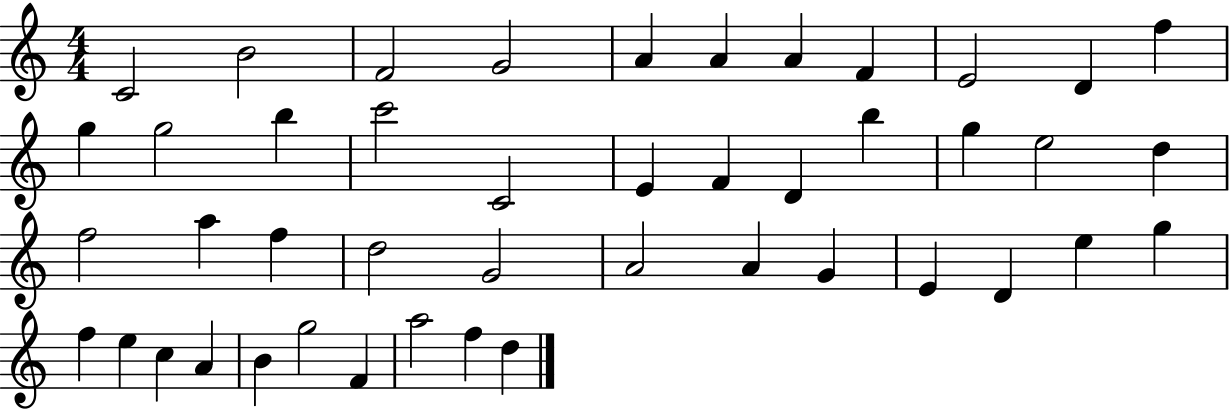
{
  \clef treble
  \numericTimeSignature
  \time 4/4
  \key c \major
  c'2 b'2 | f'2 g'2 | a'4 a'4 a'4 f'4 | e'2 d'4 f''4 | \break g''4 g''2 b''4 | c'''2 c'2 | e'4 f'4 d'4 b''4 | g''4 e''2 d''4 | \break f''2 a''4 f''4 | d''2 g'2 | a'2 a'4 g'4 | e'4 d'4 e''4 g''4 | \break f''4 e''4 c''4 a'4 | b'4 g''2 f'4 | a''2 f''4 d''4 | \bar "|."
}